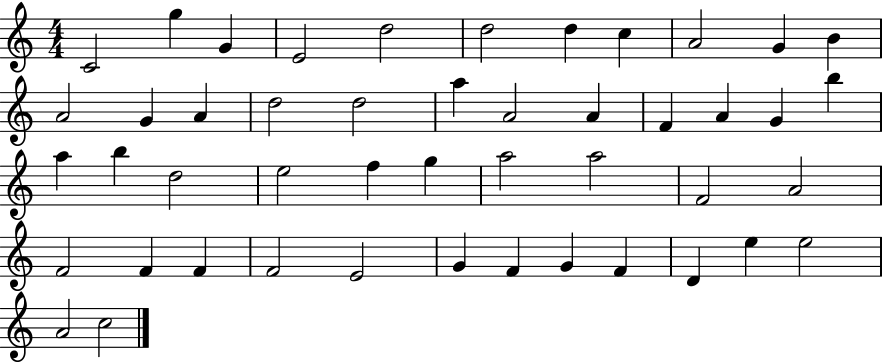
X:1
T:
M:4/4
L:1/8
K:C
C4 g2 G2 | E4 d4 | d4 d2 c2 | A4 G2 B2 |
A4 G2 A2 | d4 d4 | a2 A4 A2 | F2 A2 G2 b2 |
a2 b2 d4 | e4 f2 g2 | a4 a4 | F4 A4 |
F4 F2 F2 | F4 E4 | G2 F2 G2 F2 | D2 e2 e4 |
A4 c4 |]